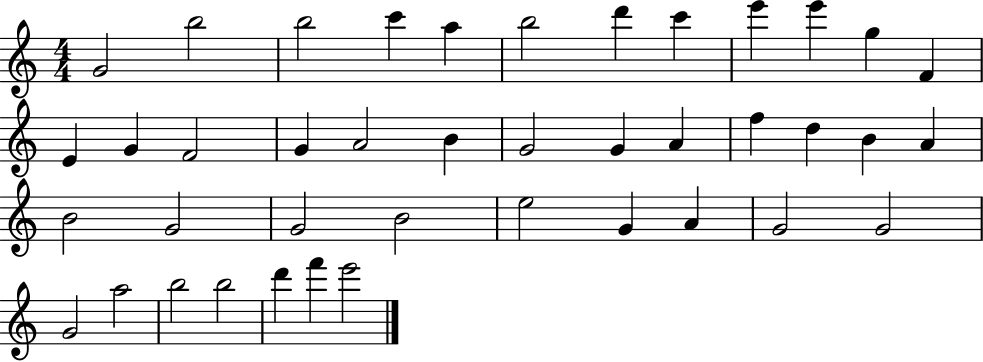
{
  \clef treble
  \numericTimeSignature
  \time 4/4
  \key c \major
  g'2 b''2 | b''2 c'''4 a''4 | b''2 d'''4 c'''4 | e'''4 e'''4 g''4 f'4 | \break e'4 g'4 f'2 | g'4 a'2 b'4 | g'2 g'4 a'4 | f''4 d''4 b'4 a'4 | \break b'2 g'2 | g'2 b'2 | e''2 g'4 a'4 | g'2 g'2 | \break g'2 a''2 | b''2 b''2 | d'''4 f'''4 e'''2 | \bar "|."
}